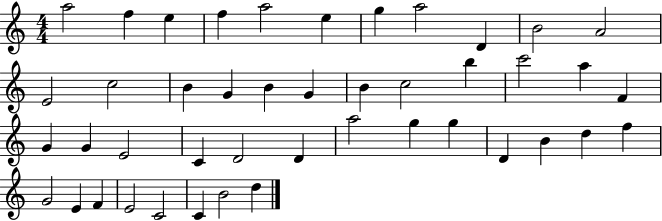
X:1
T:
M:4/4
L:1/8
K:C
a4 f2 e2 | f2 a4 e2 | g2 a4 D2 | B4 A4 |
E4 c4 | B2 G2 B2 G2 | B2 c4 b2 | c'4 a2 F2 |
G2 G2 E4 | C2 D4 D2 | a4 g2 g2 | D2 B2 d2 f2 |
G4 E2 F2 | E4 C4 | C2 B4 d2 |]